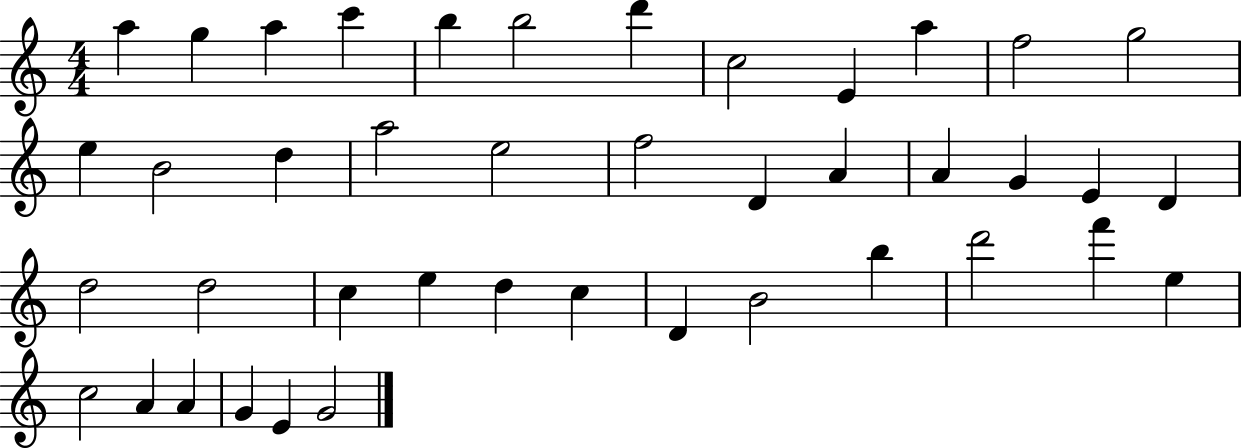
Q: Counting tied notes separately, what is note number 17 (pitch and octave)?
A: E5